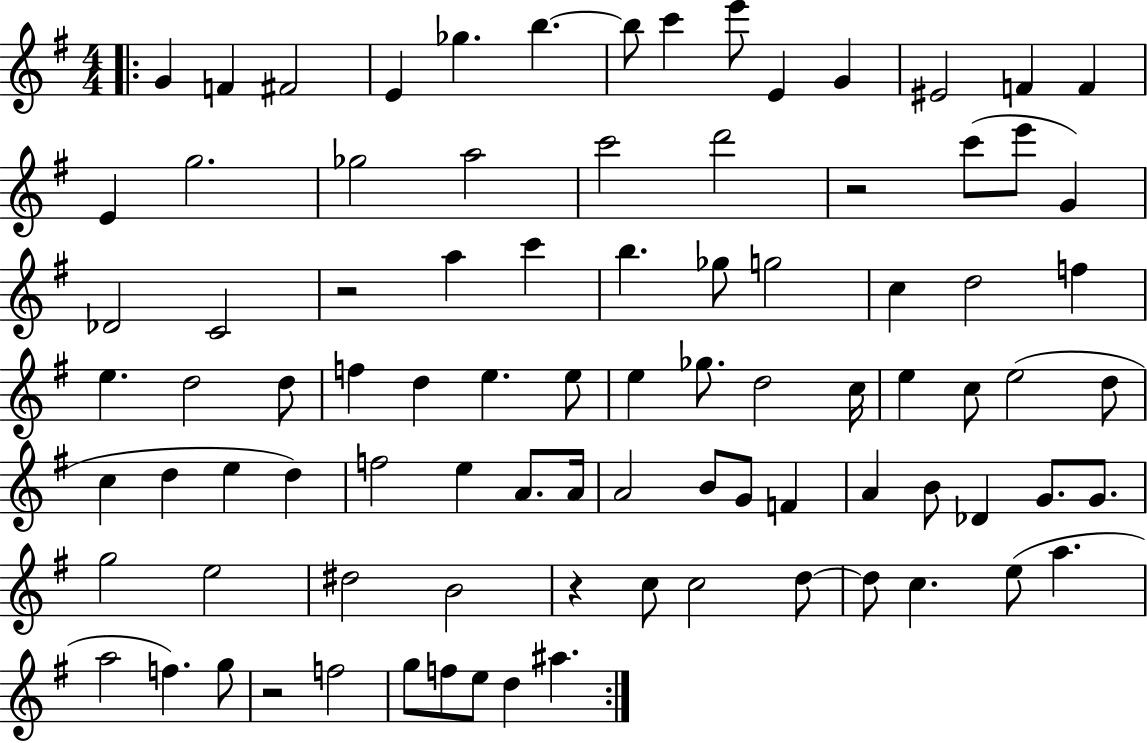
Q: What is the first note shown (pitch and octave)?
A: G4